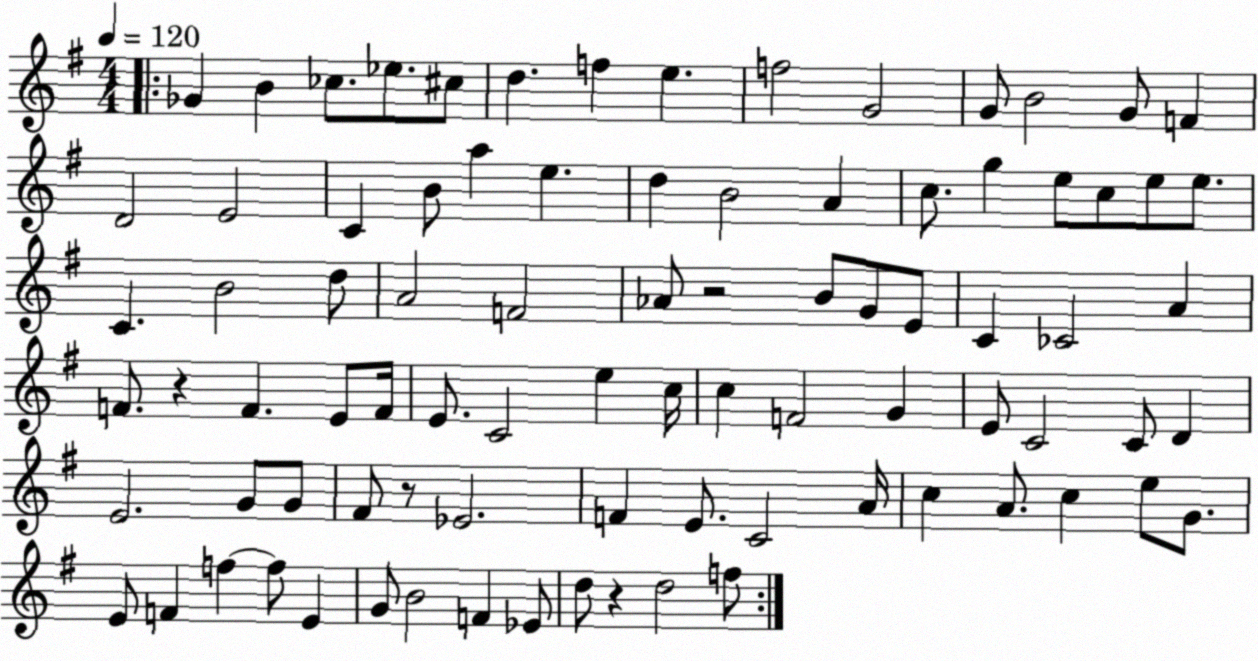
X:1
T:
M:4/4
L:1/8
Q:1/4=120
K:G
|: _G2 B2 _c3/2 _e3/2 ^c | d3 =f2 e3 | =f4 G4 | G B4 G =F2 |
D4 E4 | C2 B a2 e3 | d2 B4 A2 | c3/2 g2 e c e e3/2 |
C3 B4 d | A4 =F4 | _A z4 B G E | C2 _C4 A2 |
=F3/2 z2 =F3 E =F/2 | E3/2 C4 e2 c/2 | c2 =F4 G2 | E C4 C D2 |
E6 G G | F z _E6 | =F2 E3/2 C4 A/2 | c2 A3/2 c2 e G3/2 |
E =F2 =f2- =f E2 | G B4 =F2 _E | d z2 d4 =f :|